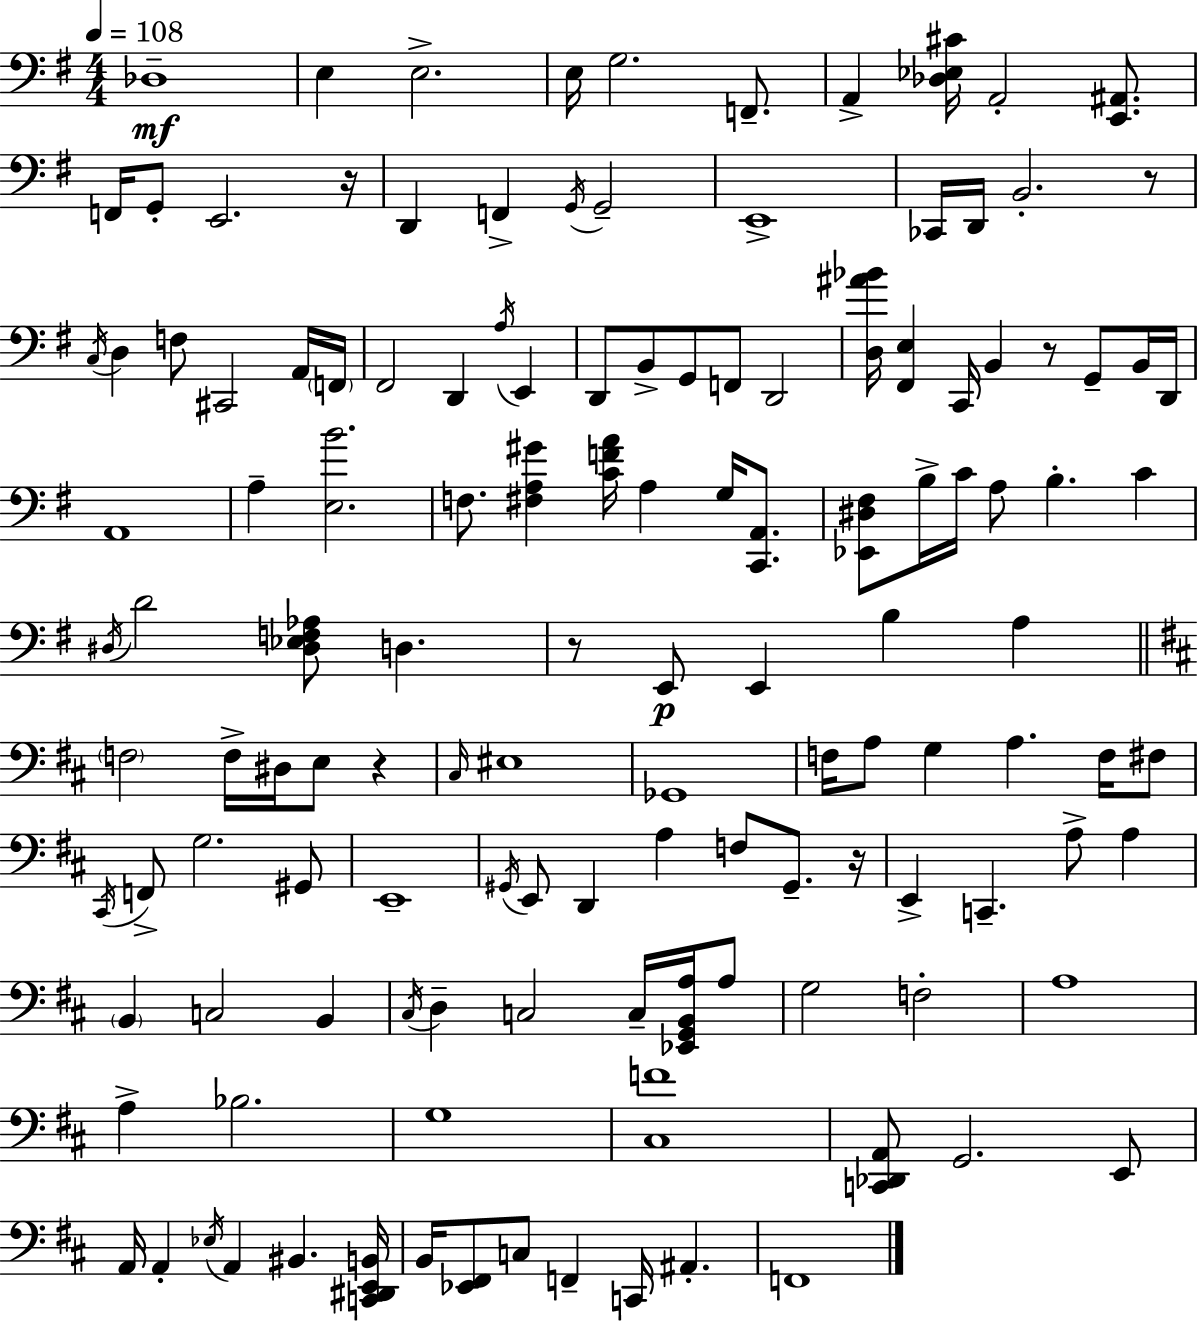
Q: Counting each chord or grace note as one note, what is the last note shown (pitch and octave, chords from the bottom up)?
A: F2